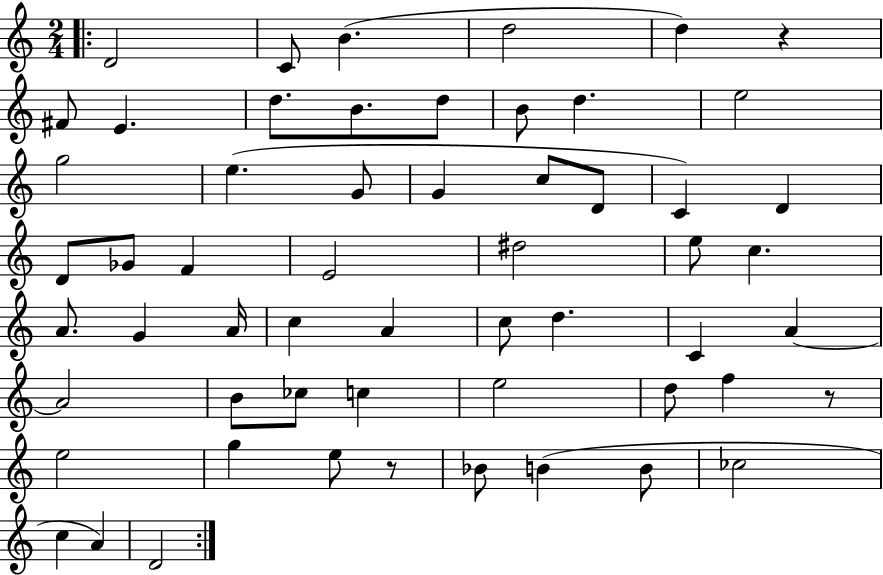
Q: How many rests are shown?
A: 3